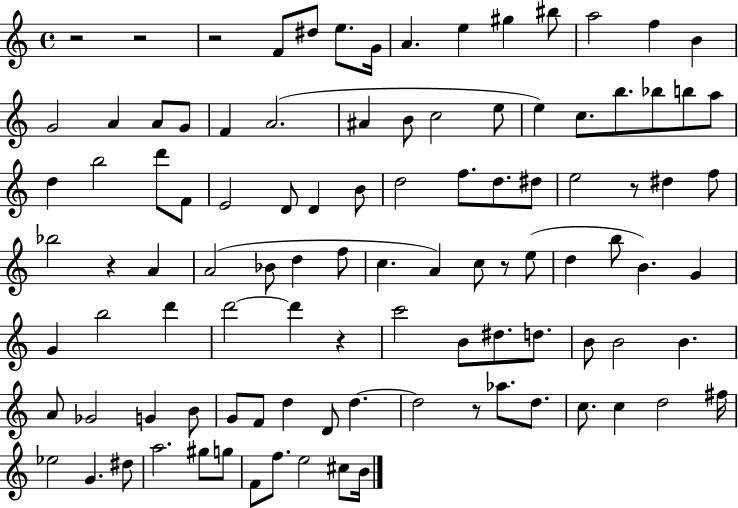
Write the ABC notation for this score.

X:1
T:
M:C
L:1/8
K:C
z4 z4 | z4 F ^d e3/2 G/2 | A3 e2 ^g2 ^b | a4 f2 B2 |
G4 A2 A G | F2 (A6 | ^A2 B c4 e | e2) c3/2 b3/2 _b =b a |
d2 b4 d' F | E4 D D2 B | d4 f3/2 d3/2 ^d | e4 z ^d2 f |
_b4 z2 A2 | (A4 _B d2 f | c3 A2) c z (e | d2 b B3) G2 |
G2 b4 d'2 | d'4- d'2 z2 | c'4 B ^d3/2 =d3/2 | B B4 B3 |
A _G4 =G2 B | G F d2 D d3- | d4 z _a3/2 d3/2 | c3/2 c2 d4 ^f/2 |
_e4 G3 ^d | a6 ^g =g | F f3/2 e4 ^c B/2 |]